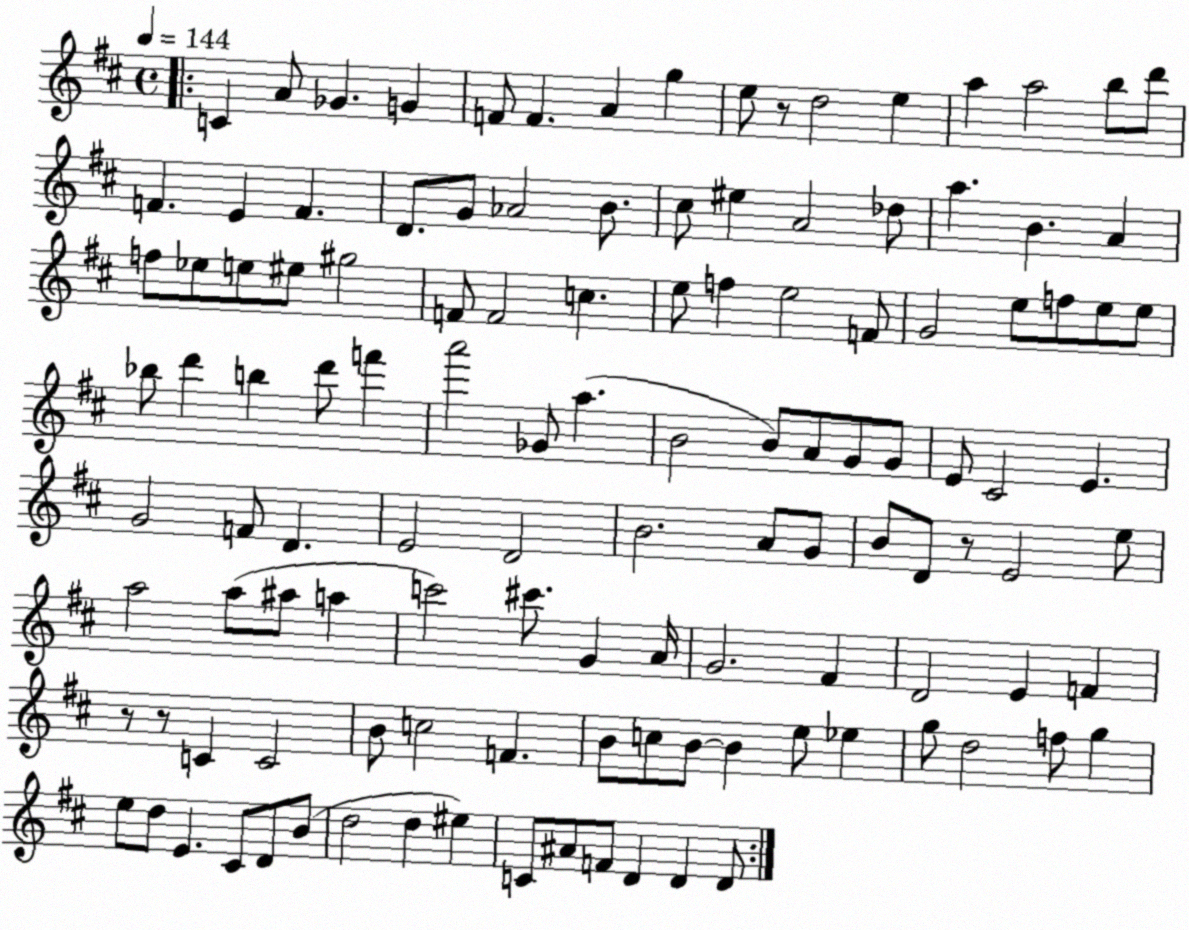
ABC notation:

X:1
T:
M:C
L:1/8
Q:1/4=144
K:D
|: =C2 A _G3 =G2 | =F =F3 A2 g2 | e z d4 e2 | a2 a4 b d' |
=F3 E2 =F3 | D3/2 G _A4 B3/2 | c ^e2 A4 _d | a3 B3 A2 |
=f _e =e ^e ^g4 | =F =F4 =c3 | e =f2 e4 =F | G4 e =f e e |
_b d'2 =b2 d' =f'2 | a'4 _G (a3 | B4 B) A G G | E C4 E3 |
G4 =F D3 | E4 D4 | B6 A G | B D z E4 e |
a4 (a ^a =a2 | =c'4) ^c'3/2 G2 A/2 | G6 F2 | D4 E2 =F2 |
z z =C2 =C4 | B =c4 =F3 | B =c B- B2 e _e2 | g d4 =f g2 |
e d E3 C D (B | d4 d2 ^e2) | =C ^A =F D2 D2 D :|